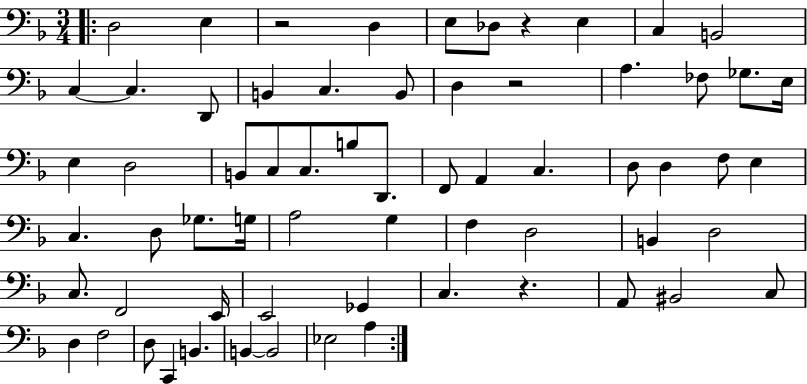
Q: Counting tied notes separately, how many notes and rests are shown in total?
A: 65